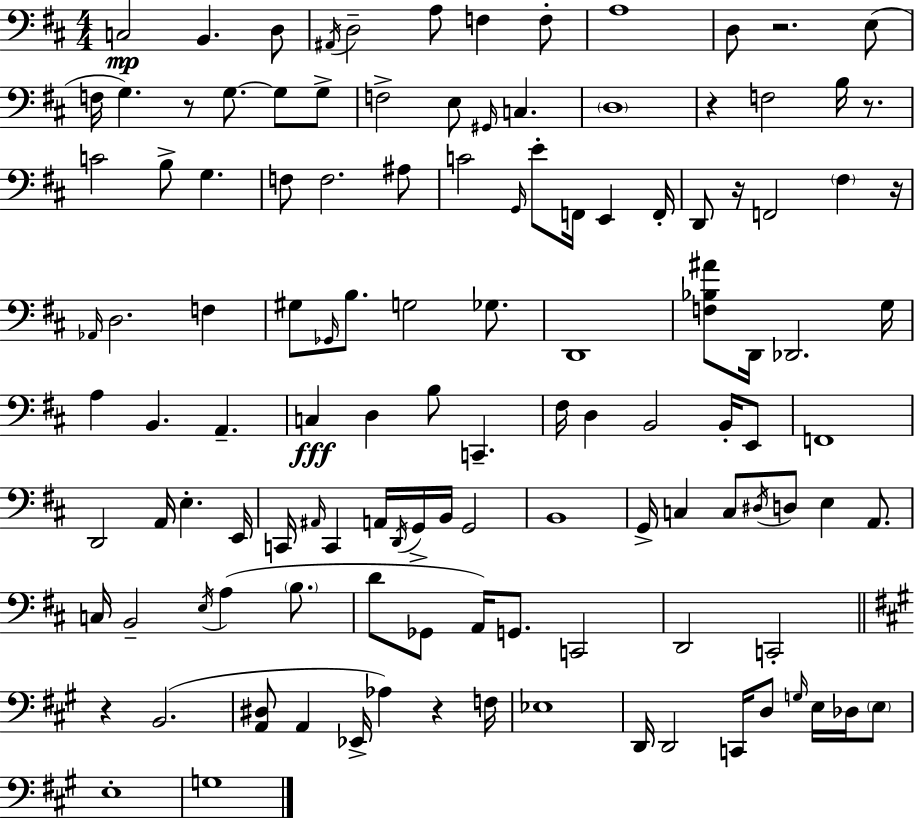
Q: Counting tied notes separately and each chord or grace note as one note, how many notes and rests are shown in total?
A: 121